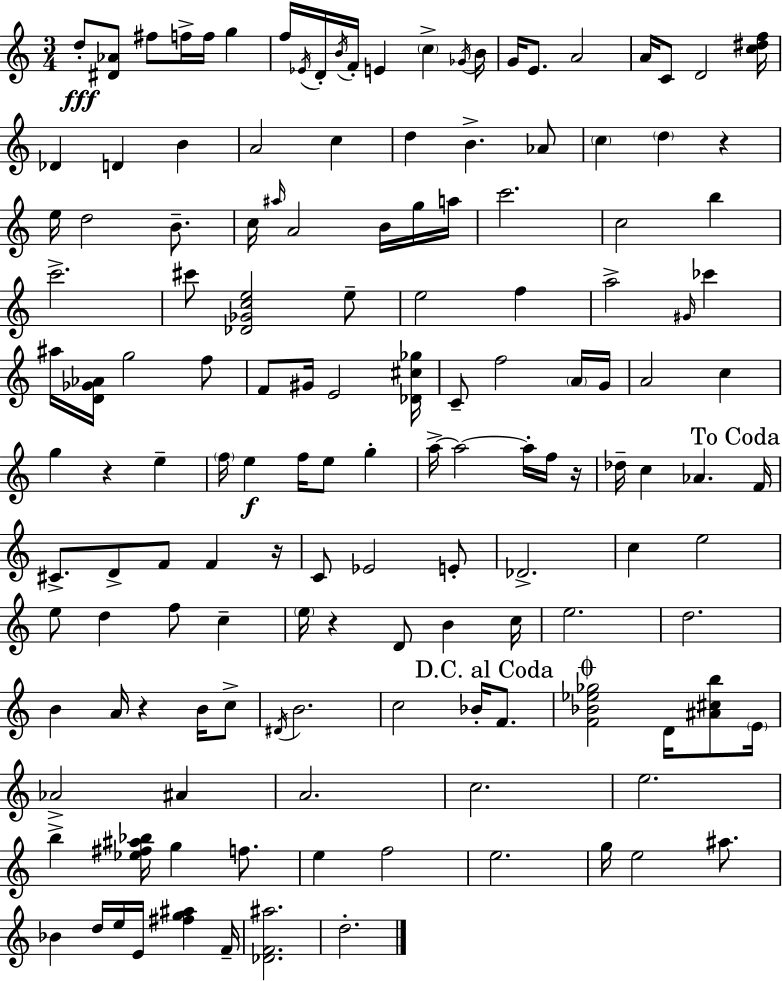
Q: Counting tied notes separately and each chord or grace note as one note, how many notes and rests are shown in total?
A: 144